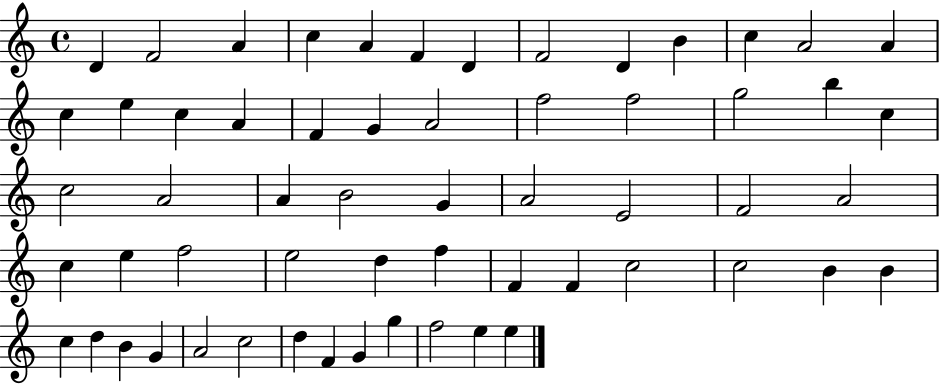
X:1
T:
M:C
L:1/8
K:C
D2 F4 A2 | c2 A2 F2 D2 | F4 D2 B2 | c2 A4 A2 |
c2 e2 c2 A2 | F2 G2 A4 | f4 f4 | g4 b2 c2 |
c4 A4 | A2 B4 G2 | A4 E4 | F4 A4 |
c2 e2 f4 | e4 d2 f2 | F2 F2 c4 | c4 B2 B2 |
c2 d2 B2 G2 | A4 c4 | d2 F2 G2 g2 | f4 e2 e2 |]